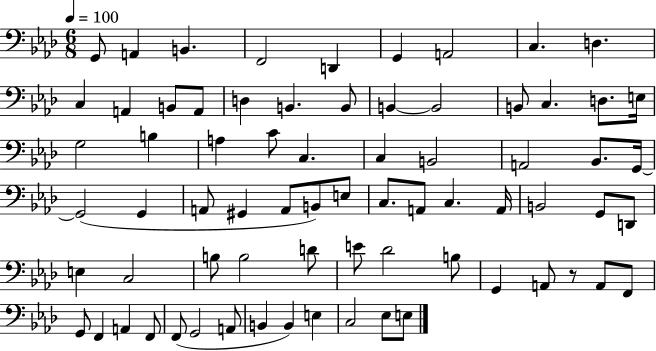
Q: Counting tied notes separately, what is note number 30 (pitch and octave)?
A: A2